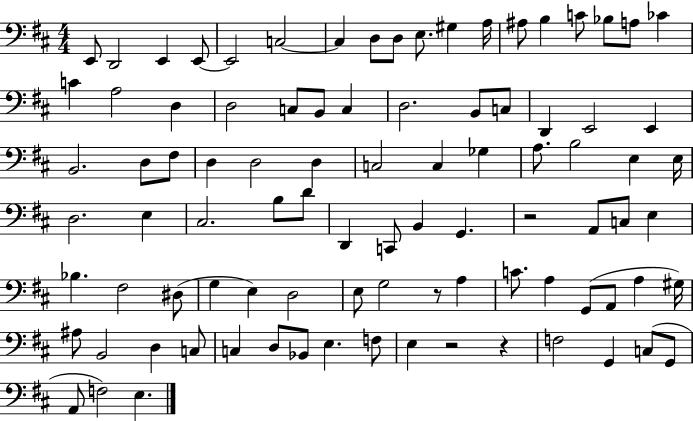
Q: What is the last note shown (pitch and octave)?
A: E3